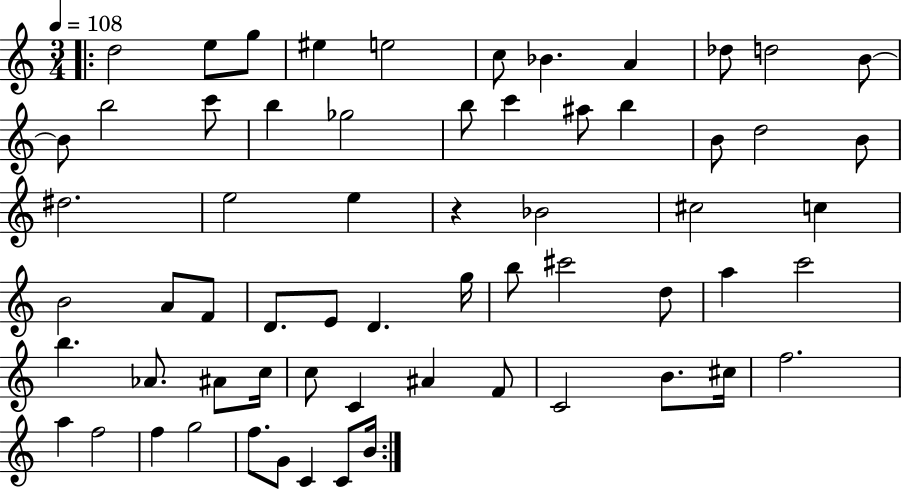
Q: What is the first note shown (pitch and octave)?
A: D5